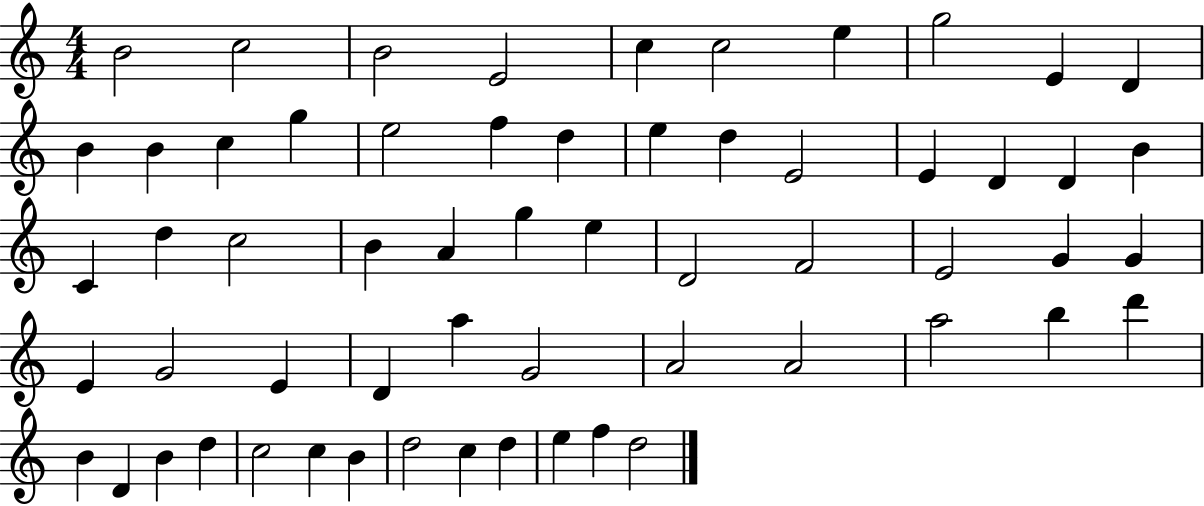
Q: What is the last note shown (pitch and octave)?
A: D5